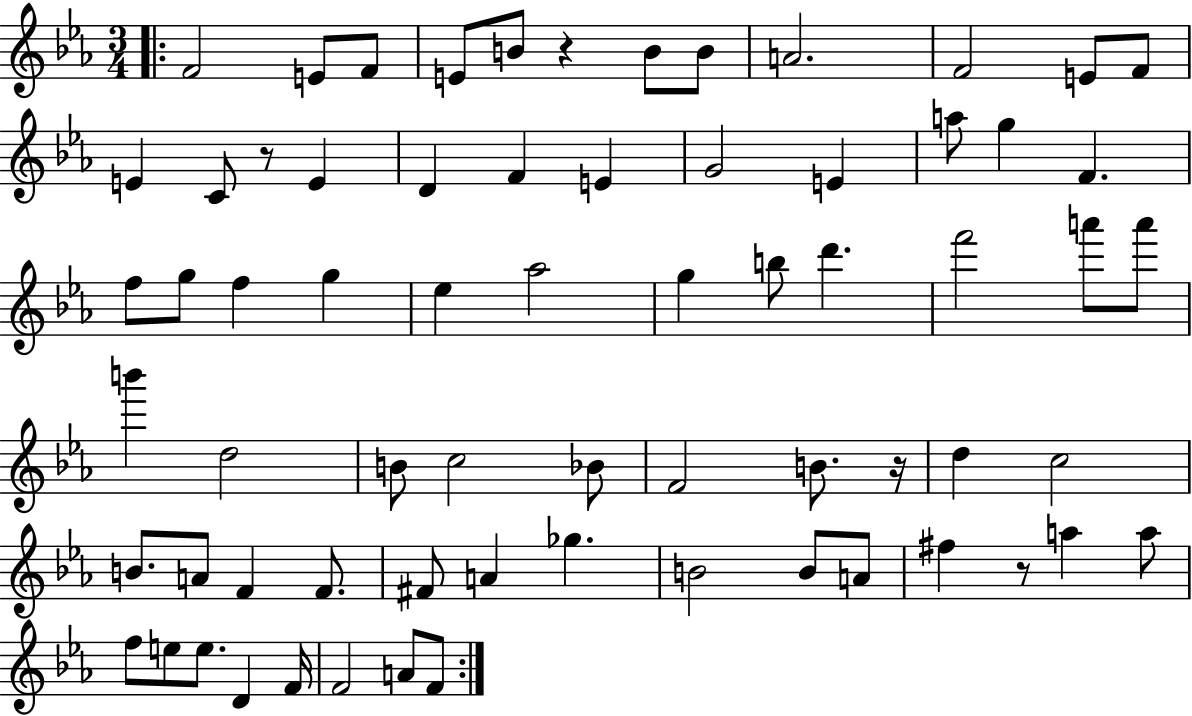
F4/h E4/e F4/e E4/e B4/e R/q B4/e B4/e A4/h. F4/h E4/e F4/e E4/q C4/e R/e E4/q D4/q F4/q E4/q G4/h E4/q A5/e G5/q F4/q. F5/e G5/e F5/q G5/q Eb5/q Ab5/h G5/q B5/e D6/q. F6/h A6/e A6/e B6/q D5/h B4/e C5/h Bb4/e F4/h B4/e. R/s D5/q C5/h B4/e. A4/e F4/q F4/e. F#4/e A4/q Gb5/q. B4/h B4/e A4/e F#5/q R/e A5/q A5/e F5/e E5/e E5/e. D4/q F4/s F4/h A4/e F4/e